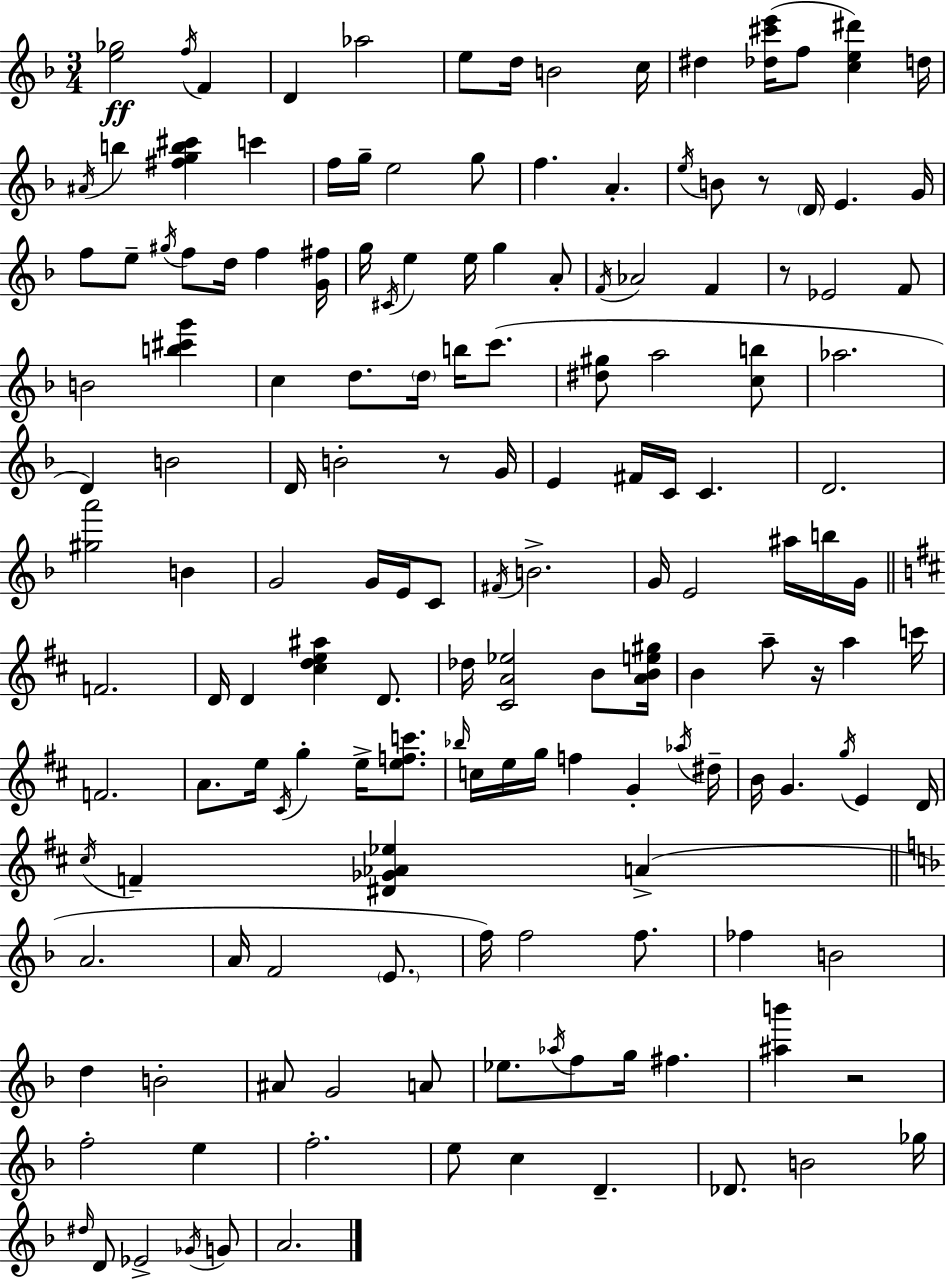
{
  \clef treble
  \numericTimeSignature
  \time 3/4
  \key f \major
  <e'' ges''>2\ff \acciaccatura { f''16 } f'4 | d'4 aes''2 | e''8 d''16 b'2 c''16 | dis''4 <des'' cis''' e'''>16( f''8 <c'' e'' dis'''>4) d''16 | \break \acciaccatura { ais'16 } b''4 <fis'' g'' b'' cis'''>4 c'''4 | f''16 g''16-- e''2 g''8 | f''4. a'4.-. | \acciaccatura { e''16 } b'8 r8 \parenthesize d'16 e'4. g'16 | \break f''8 e''8-- \acciaccatura { gis''16 } f''8 d''16 f''4 <g' fis''>16 | g''16 \acciaccatura { cis'16 } e''4 e''16 g''4 a'8-. | \acciaccatura { f'16 } aes'2 f'4 | r8 ees'2 f'8 | \break b'2 <b'' cis''' g'''>4 | c''4 d''8. \parenthesize d''16 b''16 c'''8.( | <dis'' gis''>8 a''2 <c'' b''>8 | aes''2. | \break d'4) b'2 | d'16 b'2-. r8 g'16 | e'4 fis'16 c'16 c'4. | d'2. | \break <gis'' a'''>2 b'4 | g'2 g'16 e'16 c'8 | \acciaccatura { fis'16 } b'2.-> | g'16 e'2 ais''16 b''16 g'16 | \break \bar "||" \break \key d \major f'2. | d'16 d'4 <cis'' d'' e'' ais''>4 d'8. | des''16 <cis' a' ees''>2 b'8 <a' b' e'' gis''>16 | b'4 a''8-- r16 a''4 c'''16 | \break f'2. | a'8. e''16 \acciaccatura { cis'16 } g''4-. e''16-> <e'' f'' c'''>8. | \grace { bes''16 } c''16 e''16 g''16 f''4 g'4-. \acciaccatura { aes''16 } dis''16-- | b'16 g'4. \acciaccatura { g''16 } e'4 d'16 | \break \acciaccatura { cis''16 } f'4-- <dis' ges' aes' ees''>4 a'4->( | \bar "||" \break \key f \major a'2. | a'16 f'2 \parenthesize e'8. | f''16) f''2 f''8. | fes''4 b'2 | \break d''4 b'2-. | ais'8 g'2 a'8 | ees''8. \acciaccatura { aes''16 } f''8 g''16 fis''4. | <ais'' b'''>4 r2 | \break f''2-. e''4 | f''2.-. | e''8 c''4 d'4.-- | des'8. b'2 ges''16 | \break \grace { dis''16 } d'8 ees'2-> \acciaccatura { ges'16 } g'8 | a'2. | \bar "|."
}